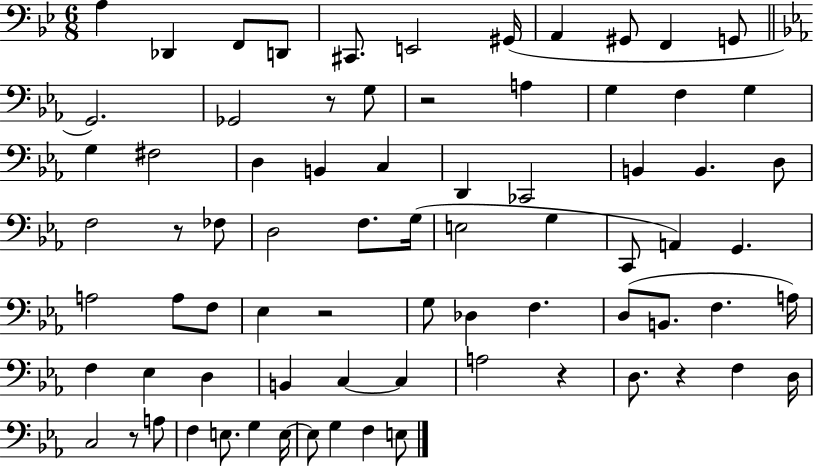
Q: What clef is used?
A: bass